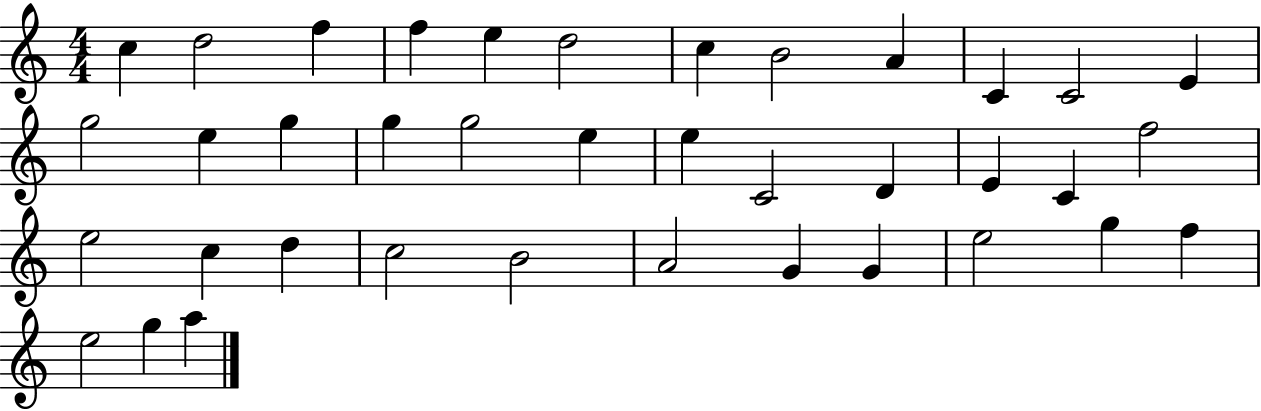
C5/q D5/h F5/q F5/q E5/q D5/h C5/q B4/h A4/q C4/q C4/h E4/q G5/h E5/q G5/q G5/q G5/h E5/q E5/q C4/h D4/q E4/q C4/q F5/h E5/h C5/q D5/q C5/h B4/h A4/h G4/q G4/q E5/h G5/q F5/q E5/h G5/q A5/q